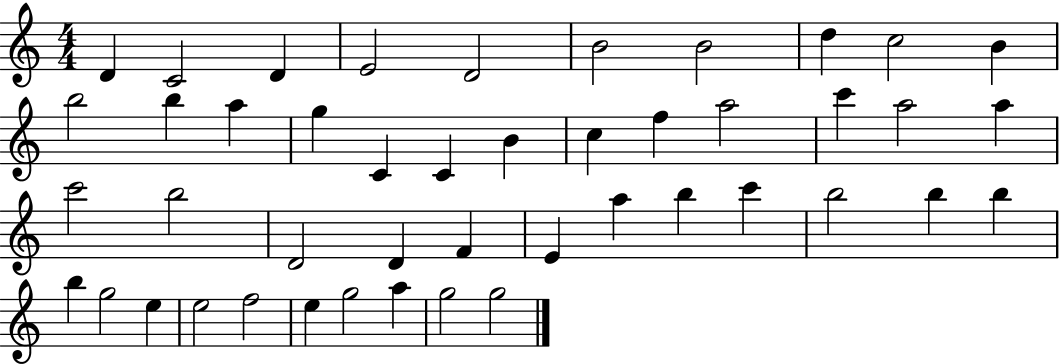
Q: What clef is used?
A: treble